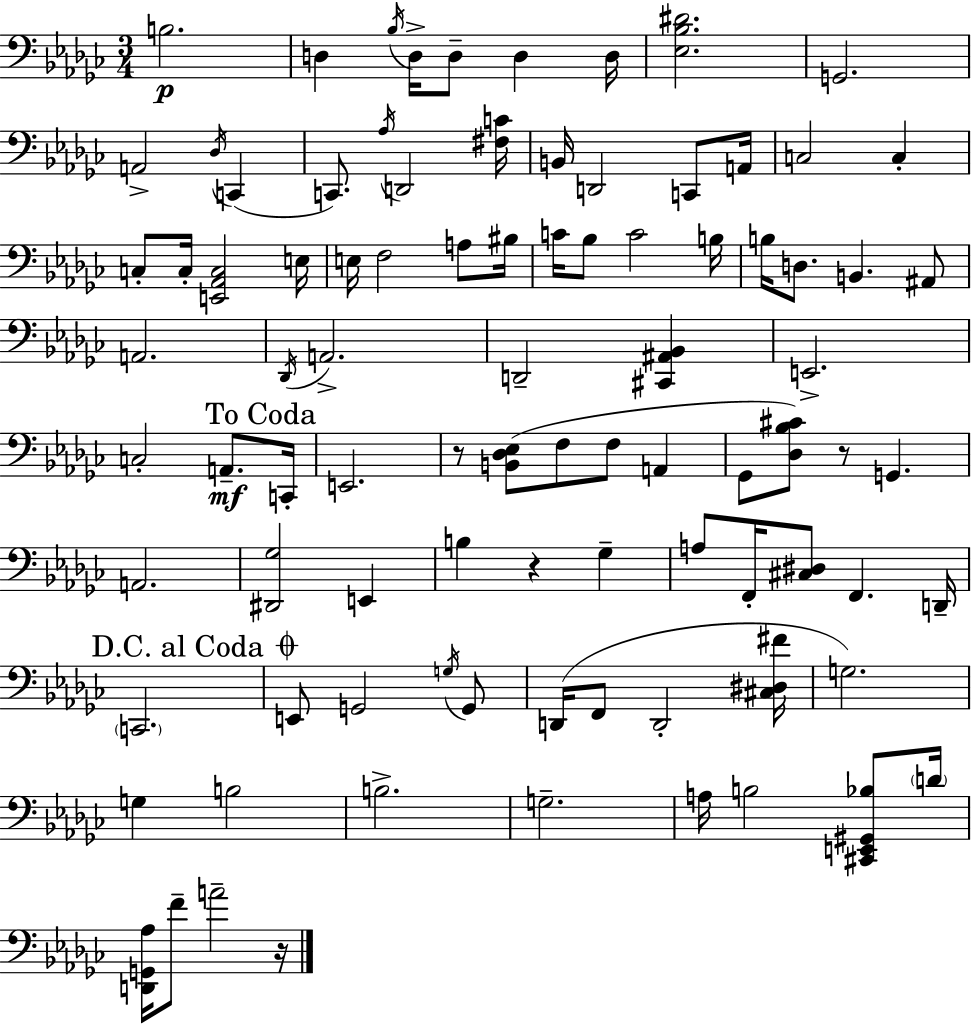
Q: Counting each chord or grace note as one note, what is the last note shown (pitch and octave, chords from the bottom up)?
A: A4